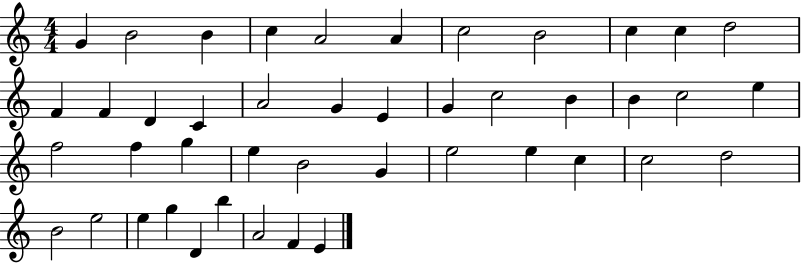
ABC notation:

X:1
T:
M:4/4
L:1/8
K:C
G2 B4 B2 | c2 A4 A2 | c4 B4 | c2 c2 d4 |
F2 F2 D2 C2 | A4 G2 E2 | G2 c4 B2 | B2 c4 e2 |
f4 f2 g2 | e2 B4 G2 | e4 e2 c2 | c4 d4 |
B4 e4 | e2 g2 D2 b2 | A4 F2 E2 |]